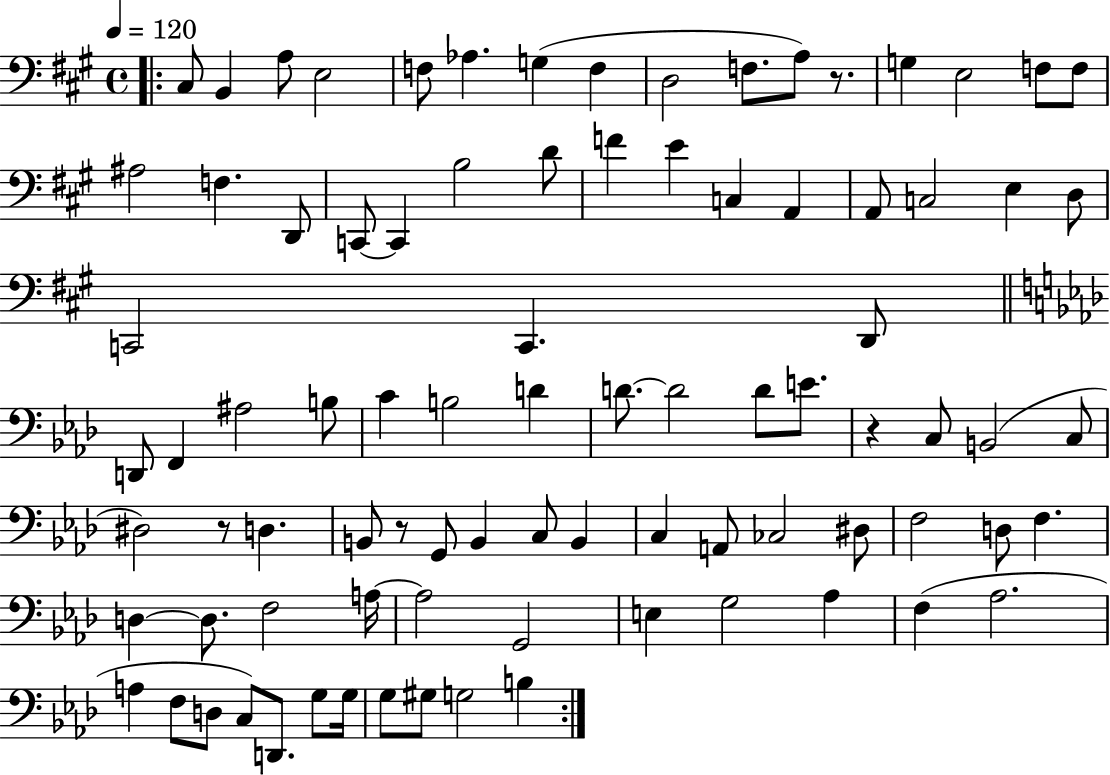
X:1
T:
M:C
L:1/8
Q:1/4=120
K:A clef=bass
|: C, B,,2 A, E,4 | =F, _A,3 (=G,2 =F,2 | D,4 =F,3/2 A,) z3/2 | =G,2 E,4 =F, =F, |
^A,4 =F,3 D,, | =C,,- =C,,2 B,4 D | =F2 E2 =C,2 A,,2 | A,, =C,4 E,2 D, |
=C,,4 =C,,3 D,, ||
K:Fm clef=bass
=D,, F,,2 ^A,4 =B, | C2 =B,4 =D2 | =D3/2- =D4 =D =E3/2 | z2 C, (=B,,4 C, |
^D,4) z =D,3 | =B,, z G,, =B,,2 C, =B,,2 | C,2 =A,, _C,4 ^D, | F,4 =D, F,3 |
=D,2- =D,3/2 F,4 =A,/2- | =A,4 G,,4 | =E,2 G,4 A,2 | (F,2 A,6 |
=A,2 F, =D, C,) =D,,3/2 G, G,/2 | G, ^G, =G,4 =B,2 :|